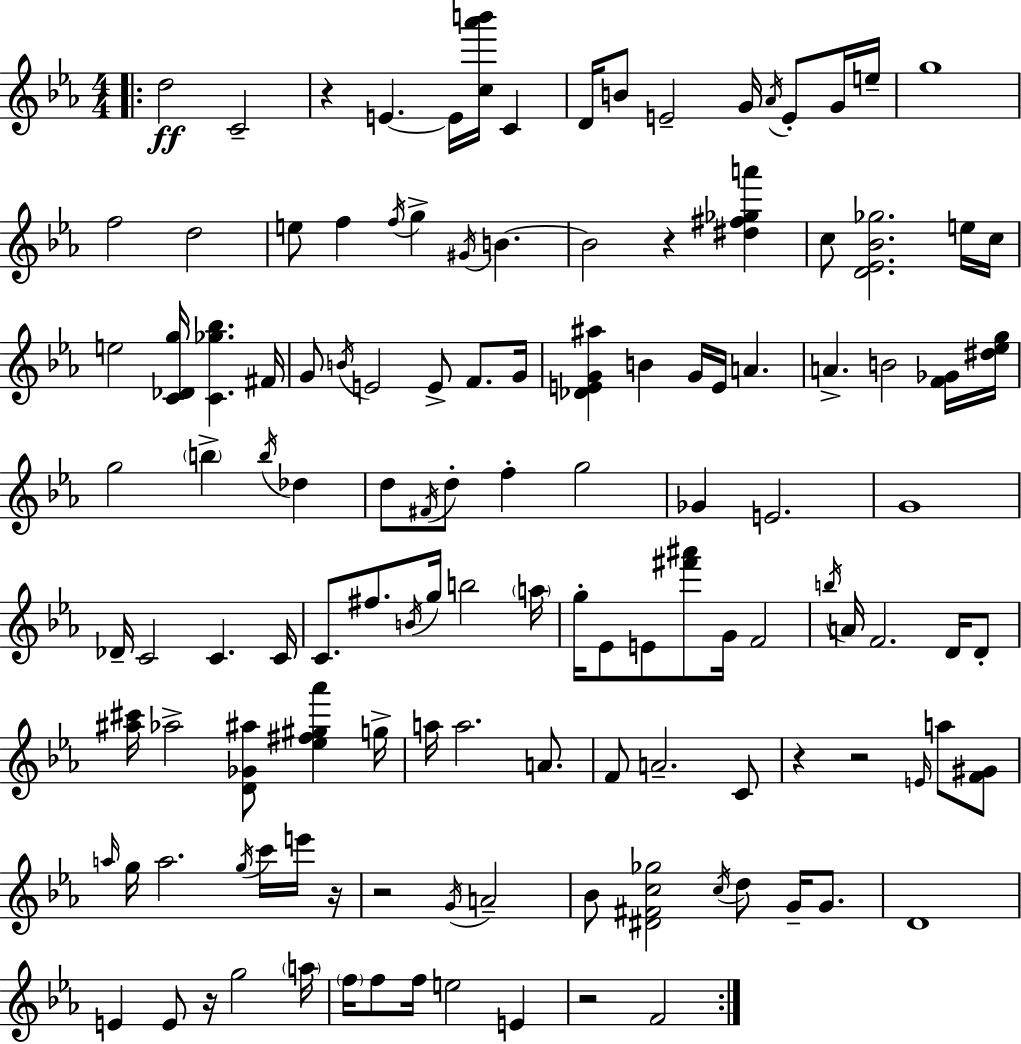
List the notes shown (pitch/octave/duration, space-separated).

D5/h C4/h R/q E4/q. E4/s [C5,Ab6,B6]/s C4/q D4/s B4/e E4/h G4/s {Ab4/s} E4/e G4/s E5/s G5/w F5/h D5/h E5/e F5/q {F5/s} G5/q {G#4/s} B4/q. B4/h R/q [D#5,F#5,Gb5,A6]/q C5/e [D4,Eb4,Bb4,Gb5]/h. E5/s C5/s E5/h [C4,Db4,G5]/s [C4,Gb5,Bb5]/q. F#4/s G4/e {B4/s} E4/h E4/e F4/e. G4/s [Db4,E4,G4,A#5]/q B4/q G4/s E4/s A4/q. A4/q. B4/h [F4,Gb4]/s [D#5,Eb5,G5]/s G5/h B5/q {B5/s} Db5/q D5/e {F#4/s} D5/e F5/q G5/h Gb4/q E4/h. G4/w Db4/s C4/h C4/q. C4/s C4/e. F#5/e. {B4/s} G5/s B5/h A5/s G5/s Eb4/e E4/e [F#6,A#6]/e G4/s F4/h {B5/s} A4/s F4/h. D4/s D4/e [A#5,C#6]/s Ab5/h [D4,Gb4,A#5]/e [Eb5,F#5,G#5,Ab6]/q G5/s A5/s A5/h. A4/e. F4/e A4/h. C4/e R/q R/h {E4/s} A5/e [F4,G#4]/e {A5/s} G5/s A5/h. {G5/s} C6/s E6/s R/s R/h {G4/s} A4/h Bb4/e [D#4,F#4,C5,Gb5]/h {C5/s} D5/e G4/s G4/e. D4/w E4/q E4/e R/s G5/h A5/s F5/s F5/e F5/s E5/h E4/q R/h F4/h